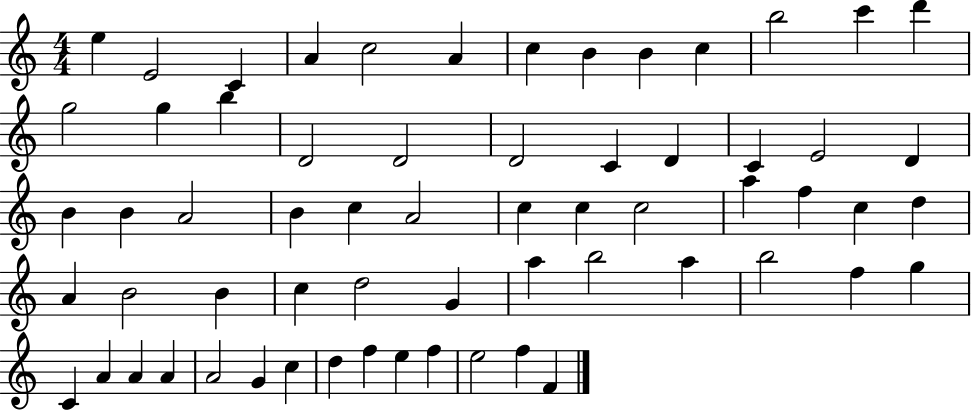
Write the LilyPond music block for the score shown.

{
  \clef treble
  \numericTimeSignature
  \time 4/4
  \key c \major
  e''4 e'2 c'4 | a'4 c''2 a'4 | c''4 b'4 b'4 c''4 | b''2 c'''4 d'''4 | \break g''2 g''4 b''4 | d'2 d'2 | d'2 c'4 d'4 | c'4 e'2 d'4 | \break b'4 b'4 a'2 | b'4 c''4 a'2 | c''4 c''4 c''2 | a''4 f''4 c''4 d''4 | \break a'4 b'2 b'4 | c''4 d''2 g'4 | a''4 b''2 a''4 | b''2 f''4 g''4 | \break c'4 a'4 a'4 a'4 | a'2 g'4 c''4 | d''4 f''4 e''4 f''4 | e''2 f''4 f'4 | \break \bar "|."
}